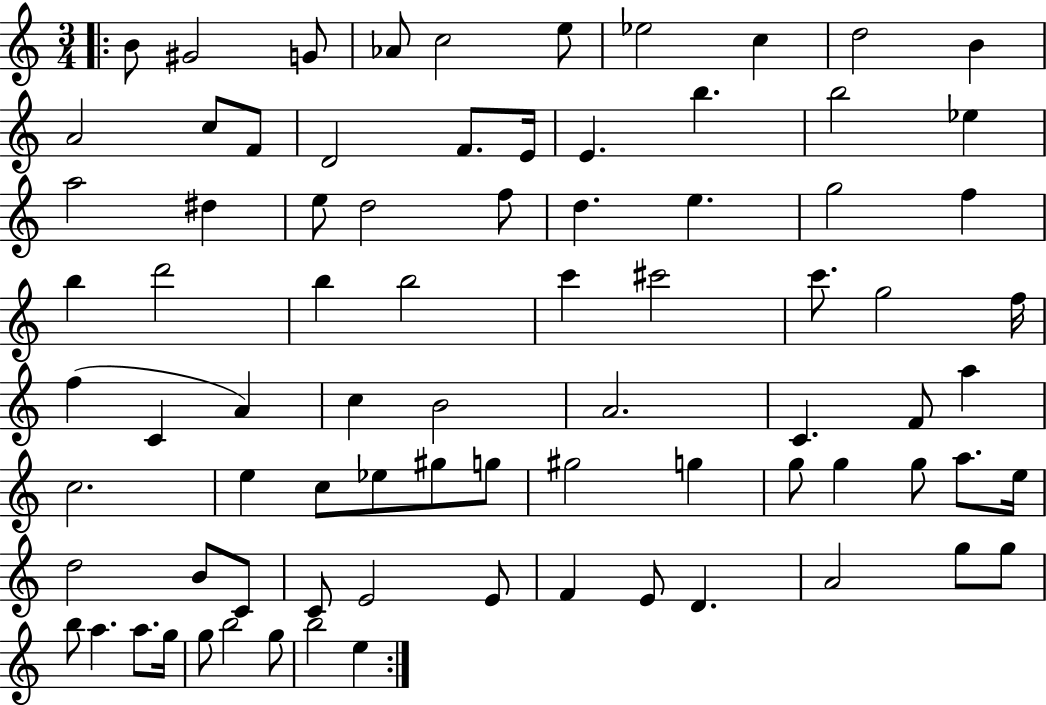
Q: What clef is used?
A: treble